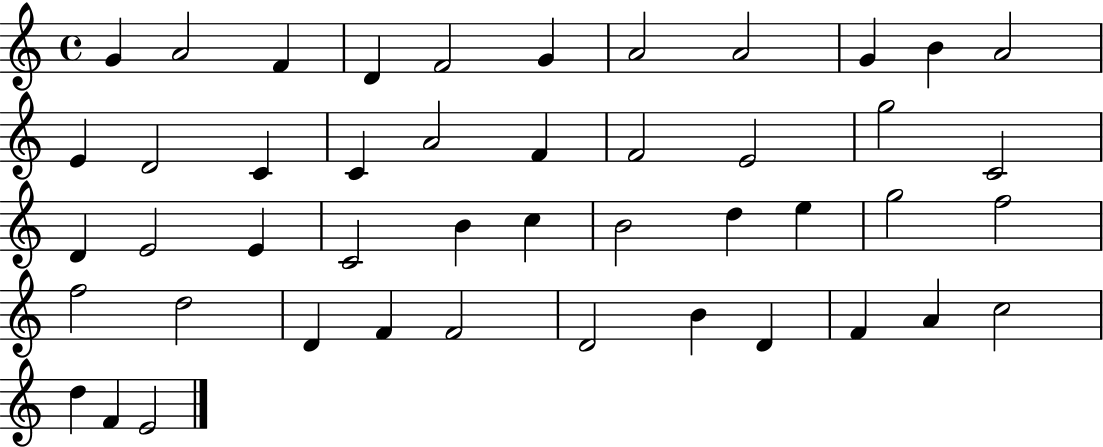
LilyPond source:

{
  \clef treble
  \time 4/4
  \defaultTimeSignature
  \key c \major
  g'4 a'2 f'4 | d'4 f'2 g'4 | a'2 a'2 | g'4 b'4 a'2 | \break e'4 d'2 c'4 | c'4 a'2 f'4 | f'2 e'2 | g''2 c'2 | \break d'4 e'2 e'4 | c'2 b'4 c''4 | b'2 d''4 e''4 | g''2 f''2 | \break f''2 d''2 | d'4 f'4 f'2 | d'2 b'4 d'4 | f'4 a'4 c''2 | \break d''4 f'4 e'2 | \bar "|."
}